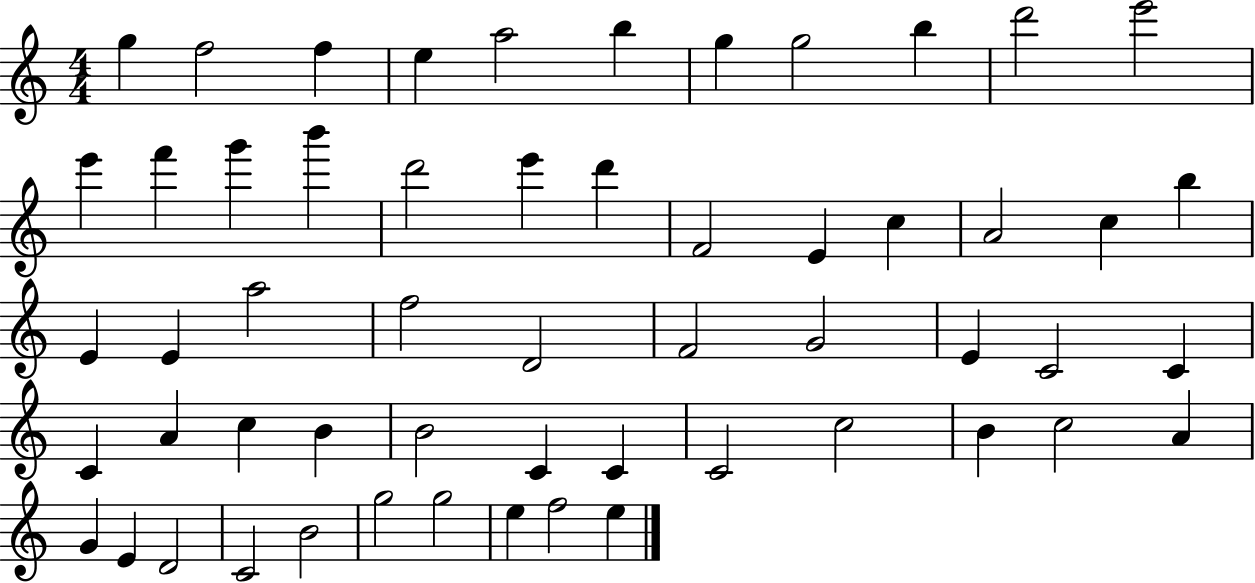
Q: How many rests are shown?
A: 0